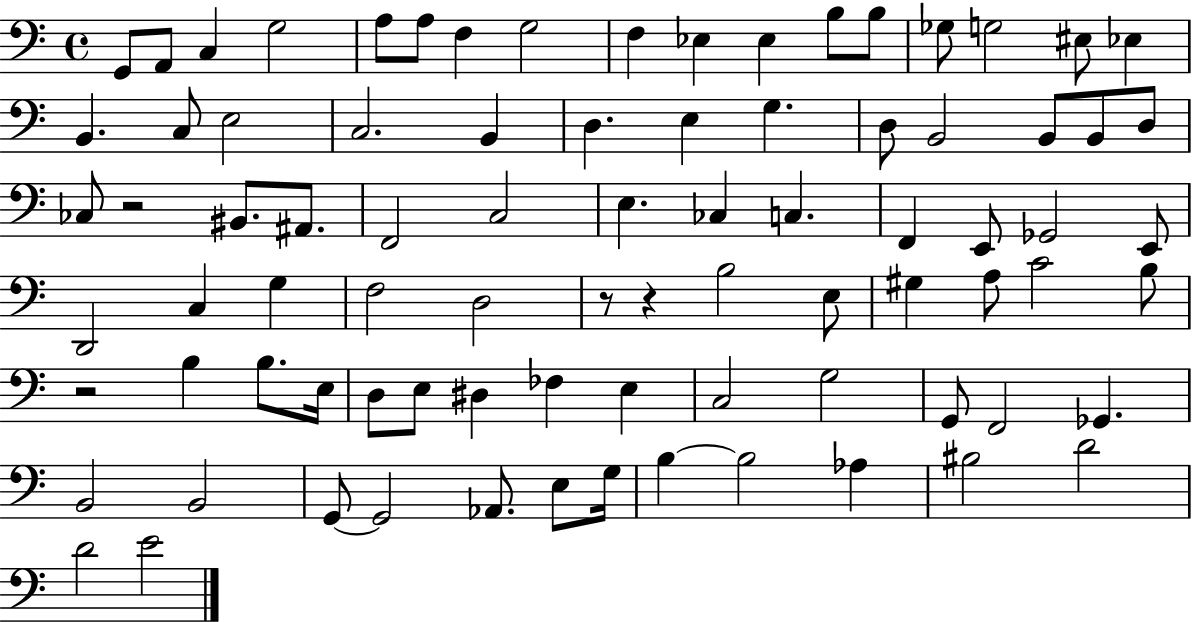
{
  \clef bass
  \time 4/4
  \defaultTimeSignature
  \key c \major
  g,8 a,8 c4 g2 | a8 a8 f4 g2 | f4 ees4 ees4 b8 b8 | ges8 g2 eis8 ees4 | \break b,4. c8 e2 | c2. b,4 | d4. e4 g4. | d8 b,2 b,8 b,8 d8 | \break ces8 r2 bis,8. ais,8. | f,2 c2 | e4. ces4 c4. | f,4 e,8 ges,2 e,8 | \break d,2 c4 g4 | f2 d2 | r8 r4 b2 e8 | gis4 a8 c'2 b8 | \break r2 b4 b8. e16 | d8 e8 dis4 fes4 e4 | c2 g2 | g,8 f,2 ges,4. | \break b,2 b,2 | g,8~ g,2 aes,8. e8 g16 | b4~ b2 aes4 | bis2 d'2 | \break d'2 e'2 | \bar "|."
}